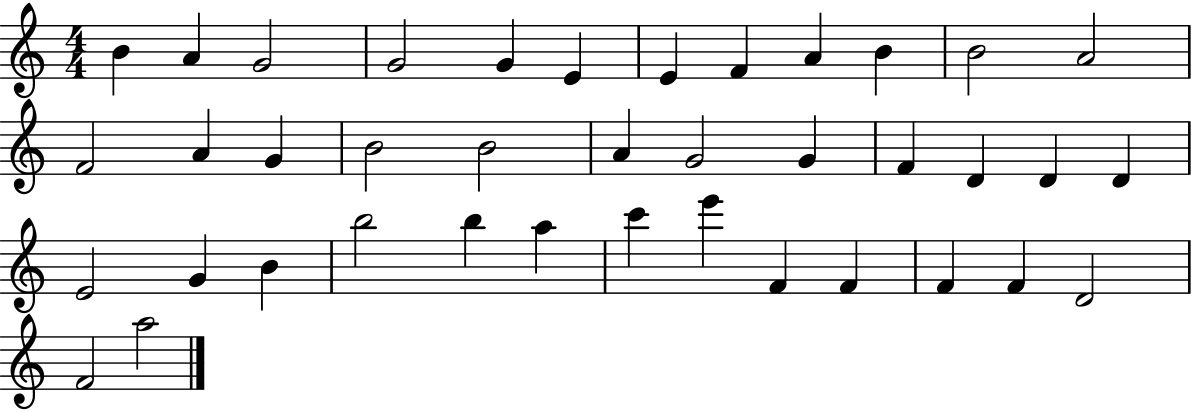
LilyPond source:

{
  \clef treble
  \numericTimeSignature
  \time 4/4
  \key c \major
  b'4 a'4 g'2 | g'2 g'4 e'4 | e'4 f'4 a'4 b'4 | b'2 a'2 | \break f'2 a'4 g'4 | b'2 b'2 | a'4 g'2 g'4 | f'4 d'4 d'4 d'4 | \break e'2 g'4 b'4 | b''2 b''4 a''4 | c'''4 e'''4 f'4 f'4 | f'4 f'4 d'2 | \break f'2 a''2 | \bar "|."
}